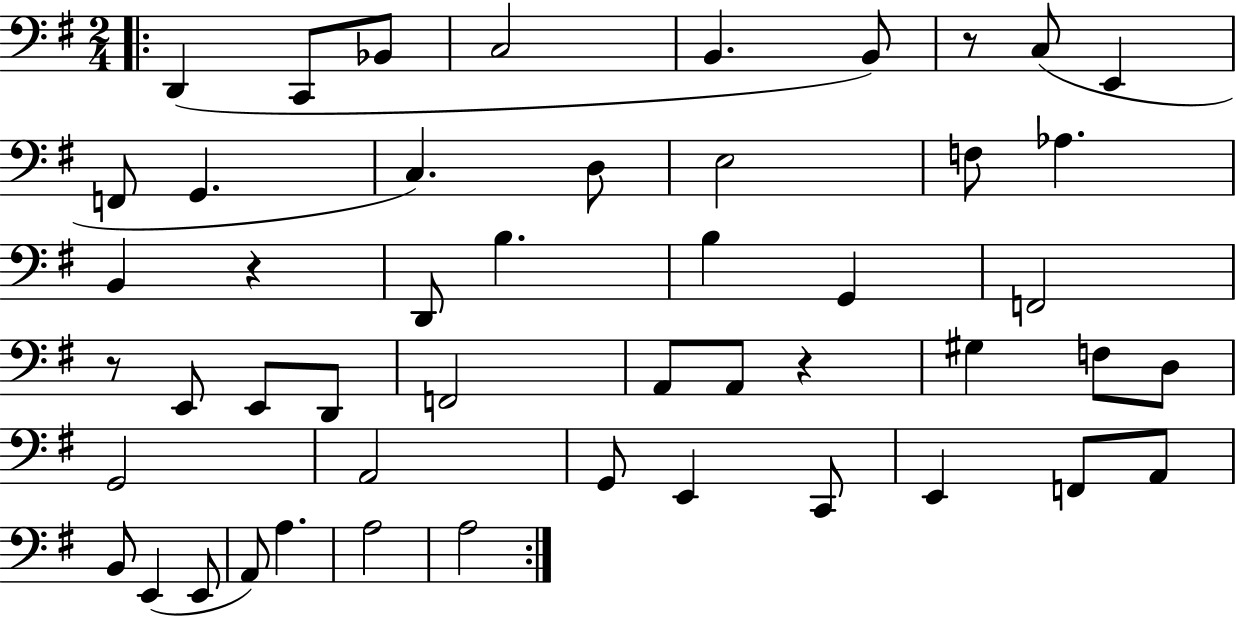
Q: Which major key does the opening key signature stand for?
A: G major